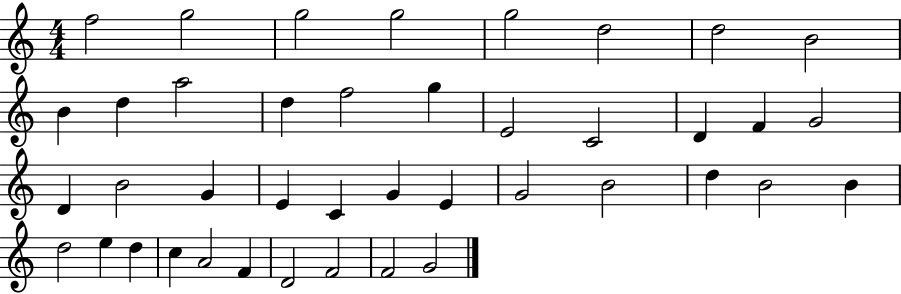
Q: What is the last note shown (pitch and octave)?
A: G4